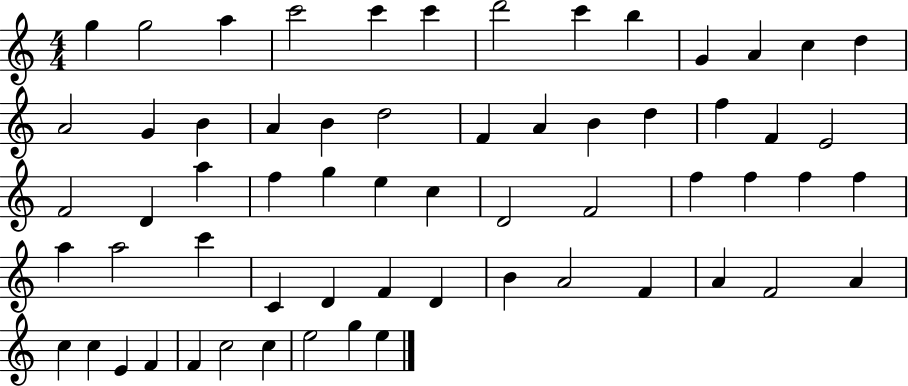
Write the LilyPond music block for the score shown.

{
  \clef treble
  \numericTimeSignature
  \time 4/4
  \key c \major
  g''4 g''2 a''4 | c'''2 c'''4 c'''4 | d'''2 c'''4 b''4 | g'4 a'4 c''4 d''4 | \break a'2 g'4 b'4 | a'4 b'4 d''2 | f'4 a'4 b'4 d''4 | f''4 f'4 e'2 | \break f'2 d'4 a''4 | f''4 g''4 e''4 c''4 | d'2 f'2 | f''4 f''4 f''4 f''4 | \break a''4 a''2 c'''4 | c'4 d'4 f'4 d'4 | b'4 a'2 f'4 | a'4 f'2 a'4 | \break c''4 c''4 e'4 f'4 | f'4 c''2 c''4 | e''2 g''4 e''4 | \bar "|."
}